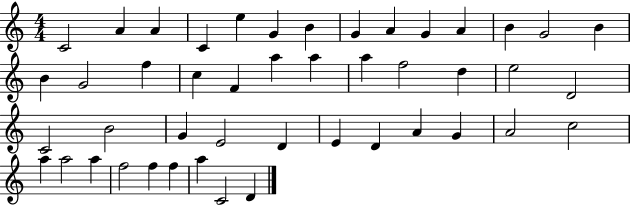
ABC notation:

X:1
T:
M:4/4
L:1/8
K:C
C4 A2 A2 | C2 e2 G2 B2 | G2 A2 G2 A2 | B2 G4 B2 |
B2 G4 f2 | c2 F2 a2 a2 | a2 f4 d2 | e4 D4 |
C4 B4 | G2 E4 D2 | E2 D2 A2 G2 | A4 c4 |
a2 a4 a2 | f4 f2 f2 | a2 C4 D2 |]